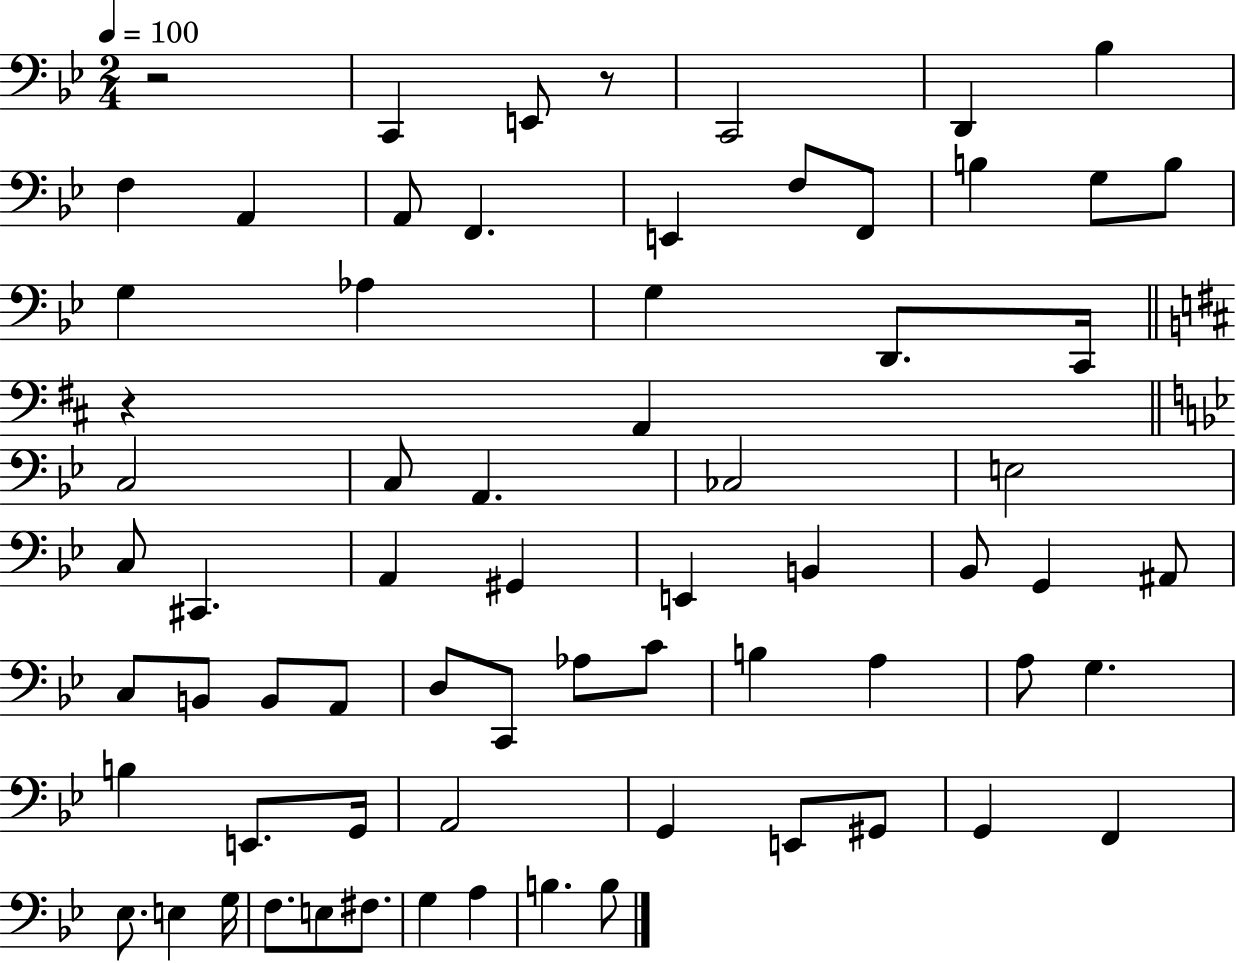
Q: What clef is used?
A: bass